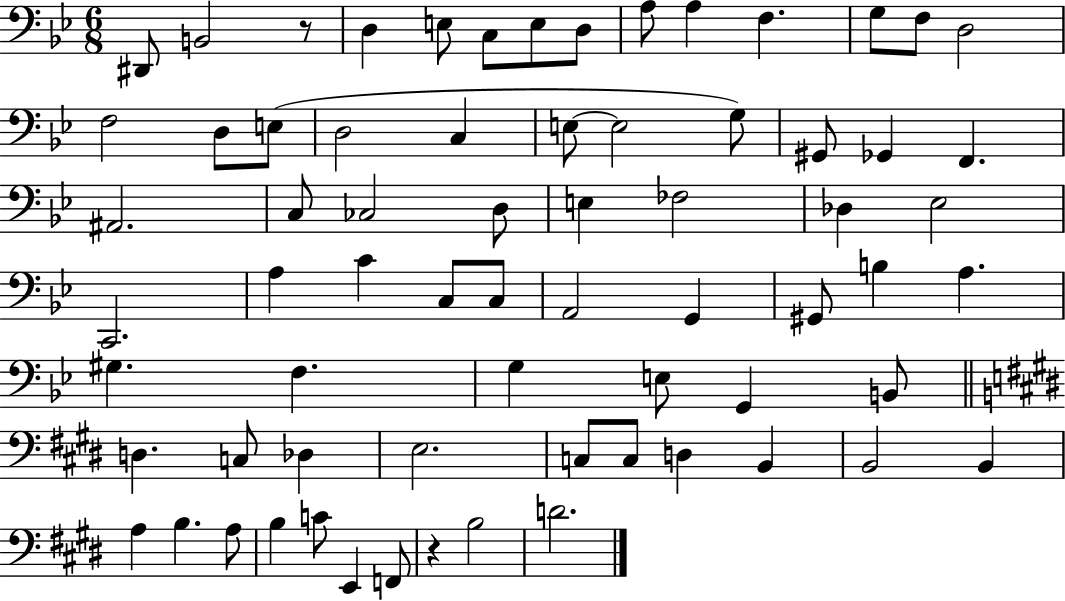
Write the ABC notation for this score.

X:1
T:
M:6/8
L:1/8
K:Bb clef=bass
^D,, =B,,4 z | D,2 =E, C, =E, D, | A, A,2 F,3 | G, F, D,4 |
F,4 D, (=E, | D,4 C,2 | =E,- =E,4 G,) | ^G,, _G,,2 F,,3 |
^A,,6 | C, _C,4 D, | =E,2 _F,4 | _D,2 E,4 |
C,,6 | A,2 C2 C, C, | A,,4 G,,2 | ^G,, =B,2 A,3 |
^G,3 F,3 | G,2 =E, G,,2 =B,, ||
K:E clef=bass
=D,3 =C, _D,2 | E,6 | =C, =C, =D,2 B,,2 | B,,4 B,,2 |
A,2 B,3 A, | B,2 =C E,,2 =F,, | z2 B,4 | =D6 |]